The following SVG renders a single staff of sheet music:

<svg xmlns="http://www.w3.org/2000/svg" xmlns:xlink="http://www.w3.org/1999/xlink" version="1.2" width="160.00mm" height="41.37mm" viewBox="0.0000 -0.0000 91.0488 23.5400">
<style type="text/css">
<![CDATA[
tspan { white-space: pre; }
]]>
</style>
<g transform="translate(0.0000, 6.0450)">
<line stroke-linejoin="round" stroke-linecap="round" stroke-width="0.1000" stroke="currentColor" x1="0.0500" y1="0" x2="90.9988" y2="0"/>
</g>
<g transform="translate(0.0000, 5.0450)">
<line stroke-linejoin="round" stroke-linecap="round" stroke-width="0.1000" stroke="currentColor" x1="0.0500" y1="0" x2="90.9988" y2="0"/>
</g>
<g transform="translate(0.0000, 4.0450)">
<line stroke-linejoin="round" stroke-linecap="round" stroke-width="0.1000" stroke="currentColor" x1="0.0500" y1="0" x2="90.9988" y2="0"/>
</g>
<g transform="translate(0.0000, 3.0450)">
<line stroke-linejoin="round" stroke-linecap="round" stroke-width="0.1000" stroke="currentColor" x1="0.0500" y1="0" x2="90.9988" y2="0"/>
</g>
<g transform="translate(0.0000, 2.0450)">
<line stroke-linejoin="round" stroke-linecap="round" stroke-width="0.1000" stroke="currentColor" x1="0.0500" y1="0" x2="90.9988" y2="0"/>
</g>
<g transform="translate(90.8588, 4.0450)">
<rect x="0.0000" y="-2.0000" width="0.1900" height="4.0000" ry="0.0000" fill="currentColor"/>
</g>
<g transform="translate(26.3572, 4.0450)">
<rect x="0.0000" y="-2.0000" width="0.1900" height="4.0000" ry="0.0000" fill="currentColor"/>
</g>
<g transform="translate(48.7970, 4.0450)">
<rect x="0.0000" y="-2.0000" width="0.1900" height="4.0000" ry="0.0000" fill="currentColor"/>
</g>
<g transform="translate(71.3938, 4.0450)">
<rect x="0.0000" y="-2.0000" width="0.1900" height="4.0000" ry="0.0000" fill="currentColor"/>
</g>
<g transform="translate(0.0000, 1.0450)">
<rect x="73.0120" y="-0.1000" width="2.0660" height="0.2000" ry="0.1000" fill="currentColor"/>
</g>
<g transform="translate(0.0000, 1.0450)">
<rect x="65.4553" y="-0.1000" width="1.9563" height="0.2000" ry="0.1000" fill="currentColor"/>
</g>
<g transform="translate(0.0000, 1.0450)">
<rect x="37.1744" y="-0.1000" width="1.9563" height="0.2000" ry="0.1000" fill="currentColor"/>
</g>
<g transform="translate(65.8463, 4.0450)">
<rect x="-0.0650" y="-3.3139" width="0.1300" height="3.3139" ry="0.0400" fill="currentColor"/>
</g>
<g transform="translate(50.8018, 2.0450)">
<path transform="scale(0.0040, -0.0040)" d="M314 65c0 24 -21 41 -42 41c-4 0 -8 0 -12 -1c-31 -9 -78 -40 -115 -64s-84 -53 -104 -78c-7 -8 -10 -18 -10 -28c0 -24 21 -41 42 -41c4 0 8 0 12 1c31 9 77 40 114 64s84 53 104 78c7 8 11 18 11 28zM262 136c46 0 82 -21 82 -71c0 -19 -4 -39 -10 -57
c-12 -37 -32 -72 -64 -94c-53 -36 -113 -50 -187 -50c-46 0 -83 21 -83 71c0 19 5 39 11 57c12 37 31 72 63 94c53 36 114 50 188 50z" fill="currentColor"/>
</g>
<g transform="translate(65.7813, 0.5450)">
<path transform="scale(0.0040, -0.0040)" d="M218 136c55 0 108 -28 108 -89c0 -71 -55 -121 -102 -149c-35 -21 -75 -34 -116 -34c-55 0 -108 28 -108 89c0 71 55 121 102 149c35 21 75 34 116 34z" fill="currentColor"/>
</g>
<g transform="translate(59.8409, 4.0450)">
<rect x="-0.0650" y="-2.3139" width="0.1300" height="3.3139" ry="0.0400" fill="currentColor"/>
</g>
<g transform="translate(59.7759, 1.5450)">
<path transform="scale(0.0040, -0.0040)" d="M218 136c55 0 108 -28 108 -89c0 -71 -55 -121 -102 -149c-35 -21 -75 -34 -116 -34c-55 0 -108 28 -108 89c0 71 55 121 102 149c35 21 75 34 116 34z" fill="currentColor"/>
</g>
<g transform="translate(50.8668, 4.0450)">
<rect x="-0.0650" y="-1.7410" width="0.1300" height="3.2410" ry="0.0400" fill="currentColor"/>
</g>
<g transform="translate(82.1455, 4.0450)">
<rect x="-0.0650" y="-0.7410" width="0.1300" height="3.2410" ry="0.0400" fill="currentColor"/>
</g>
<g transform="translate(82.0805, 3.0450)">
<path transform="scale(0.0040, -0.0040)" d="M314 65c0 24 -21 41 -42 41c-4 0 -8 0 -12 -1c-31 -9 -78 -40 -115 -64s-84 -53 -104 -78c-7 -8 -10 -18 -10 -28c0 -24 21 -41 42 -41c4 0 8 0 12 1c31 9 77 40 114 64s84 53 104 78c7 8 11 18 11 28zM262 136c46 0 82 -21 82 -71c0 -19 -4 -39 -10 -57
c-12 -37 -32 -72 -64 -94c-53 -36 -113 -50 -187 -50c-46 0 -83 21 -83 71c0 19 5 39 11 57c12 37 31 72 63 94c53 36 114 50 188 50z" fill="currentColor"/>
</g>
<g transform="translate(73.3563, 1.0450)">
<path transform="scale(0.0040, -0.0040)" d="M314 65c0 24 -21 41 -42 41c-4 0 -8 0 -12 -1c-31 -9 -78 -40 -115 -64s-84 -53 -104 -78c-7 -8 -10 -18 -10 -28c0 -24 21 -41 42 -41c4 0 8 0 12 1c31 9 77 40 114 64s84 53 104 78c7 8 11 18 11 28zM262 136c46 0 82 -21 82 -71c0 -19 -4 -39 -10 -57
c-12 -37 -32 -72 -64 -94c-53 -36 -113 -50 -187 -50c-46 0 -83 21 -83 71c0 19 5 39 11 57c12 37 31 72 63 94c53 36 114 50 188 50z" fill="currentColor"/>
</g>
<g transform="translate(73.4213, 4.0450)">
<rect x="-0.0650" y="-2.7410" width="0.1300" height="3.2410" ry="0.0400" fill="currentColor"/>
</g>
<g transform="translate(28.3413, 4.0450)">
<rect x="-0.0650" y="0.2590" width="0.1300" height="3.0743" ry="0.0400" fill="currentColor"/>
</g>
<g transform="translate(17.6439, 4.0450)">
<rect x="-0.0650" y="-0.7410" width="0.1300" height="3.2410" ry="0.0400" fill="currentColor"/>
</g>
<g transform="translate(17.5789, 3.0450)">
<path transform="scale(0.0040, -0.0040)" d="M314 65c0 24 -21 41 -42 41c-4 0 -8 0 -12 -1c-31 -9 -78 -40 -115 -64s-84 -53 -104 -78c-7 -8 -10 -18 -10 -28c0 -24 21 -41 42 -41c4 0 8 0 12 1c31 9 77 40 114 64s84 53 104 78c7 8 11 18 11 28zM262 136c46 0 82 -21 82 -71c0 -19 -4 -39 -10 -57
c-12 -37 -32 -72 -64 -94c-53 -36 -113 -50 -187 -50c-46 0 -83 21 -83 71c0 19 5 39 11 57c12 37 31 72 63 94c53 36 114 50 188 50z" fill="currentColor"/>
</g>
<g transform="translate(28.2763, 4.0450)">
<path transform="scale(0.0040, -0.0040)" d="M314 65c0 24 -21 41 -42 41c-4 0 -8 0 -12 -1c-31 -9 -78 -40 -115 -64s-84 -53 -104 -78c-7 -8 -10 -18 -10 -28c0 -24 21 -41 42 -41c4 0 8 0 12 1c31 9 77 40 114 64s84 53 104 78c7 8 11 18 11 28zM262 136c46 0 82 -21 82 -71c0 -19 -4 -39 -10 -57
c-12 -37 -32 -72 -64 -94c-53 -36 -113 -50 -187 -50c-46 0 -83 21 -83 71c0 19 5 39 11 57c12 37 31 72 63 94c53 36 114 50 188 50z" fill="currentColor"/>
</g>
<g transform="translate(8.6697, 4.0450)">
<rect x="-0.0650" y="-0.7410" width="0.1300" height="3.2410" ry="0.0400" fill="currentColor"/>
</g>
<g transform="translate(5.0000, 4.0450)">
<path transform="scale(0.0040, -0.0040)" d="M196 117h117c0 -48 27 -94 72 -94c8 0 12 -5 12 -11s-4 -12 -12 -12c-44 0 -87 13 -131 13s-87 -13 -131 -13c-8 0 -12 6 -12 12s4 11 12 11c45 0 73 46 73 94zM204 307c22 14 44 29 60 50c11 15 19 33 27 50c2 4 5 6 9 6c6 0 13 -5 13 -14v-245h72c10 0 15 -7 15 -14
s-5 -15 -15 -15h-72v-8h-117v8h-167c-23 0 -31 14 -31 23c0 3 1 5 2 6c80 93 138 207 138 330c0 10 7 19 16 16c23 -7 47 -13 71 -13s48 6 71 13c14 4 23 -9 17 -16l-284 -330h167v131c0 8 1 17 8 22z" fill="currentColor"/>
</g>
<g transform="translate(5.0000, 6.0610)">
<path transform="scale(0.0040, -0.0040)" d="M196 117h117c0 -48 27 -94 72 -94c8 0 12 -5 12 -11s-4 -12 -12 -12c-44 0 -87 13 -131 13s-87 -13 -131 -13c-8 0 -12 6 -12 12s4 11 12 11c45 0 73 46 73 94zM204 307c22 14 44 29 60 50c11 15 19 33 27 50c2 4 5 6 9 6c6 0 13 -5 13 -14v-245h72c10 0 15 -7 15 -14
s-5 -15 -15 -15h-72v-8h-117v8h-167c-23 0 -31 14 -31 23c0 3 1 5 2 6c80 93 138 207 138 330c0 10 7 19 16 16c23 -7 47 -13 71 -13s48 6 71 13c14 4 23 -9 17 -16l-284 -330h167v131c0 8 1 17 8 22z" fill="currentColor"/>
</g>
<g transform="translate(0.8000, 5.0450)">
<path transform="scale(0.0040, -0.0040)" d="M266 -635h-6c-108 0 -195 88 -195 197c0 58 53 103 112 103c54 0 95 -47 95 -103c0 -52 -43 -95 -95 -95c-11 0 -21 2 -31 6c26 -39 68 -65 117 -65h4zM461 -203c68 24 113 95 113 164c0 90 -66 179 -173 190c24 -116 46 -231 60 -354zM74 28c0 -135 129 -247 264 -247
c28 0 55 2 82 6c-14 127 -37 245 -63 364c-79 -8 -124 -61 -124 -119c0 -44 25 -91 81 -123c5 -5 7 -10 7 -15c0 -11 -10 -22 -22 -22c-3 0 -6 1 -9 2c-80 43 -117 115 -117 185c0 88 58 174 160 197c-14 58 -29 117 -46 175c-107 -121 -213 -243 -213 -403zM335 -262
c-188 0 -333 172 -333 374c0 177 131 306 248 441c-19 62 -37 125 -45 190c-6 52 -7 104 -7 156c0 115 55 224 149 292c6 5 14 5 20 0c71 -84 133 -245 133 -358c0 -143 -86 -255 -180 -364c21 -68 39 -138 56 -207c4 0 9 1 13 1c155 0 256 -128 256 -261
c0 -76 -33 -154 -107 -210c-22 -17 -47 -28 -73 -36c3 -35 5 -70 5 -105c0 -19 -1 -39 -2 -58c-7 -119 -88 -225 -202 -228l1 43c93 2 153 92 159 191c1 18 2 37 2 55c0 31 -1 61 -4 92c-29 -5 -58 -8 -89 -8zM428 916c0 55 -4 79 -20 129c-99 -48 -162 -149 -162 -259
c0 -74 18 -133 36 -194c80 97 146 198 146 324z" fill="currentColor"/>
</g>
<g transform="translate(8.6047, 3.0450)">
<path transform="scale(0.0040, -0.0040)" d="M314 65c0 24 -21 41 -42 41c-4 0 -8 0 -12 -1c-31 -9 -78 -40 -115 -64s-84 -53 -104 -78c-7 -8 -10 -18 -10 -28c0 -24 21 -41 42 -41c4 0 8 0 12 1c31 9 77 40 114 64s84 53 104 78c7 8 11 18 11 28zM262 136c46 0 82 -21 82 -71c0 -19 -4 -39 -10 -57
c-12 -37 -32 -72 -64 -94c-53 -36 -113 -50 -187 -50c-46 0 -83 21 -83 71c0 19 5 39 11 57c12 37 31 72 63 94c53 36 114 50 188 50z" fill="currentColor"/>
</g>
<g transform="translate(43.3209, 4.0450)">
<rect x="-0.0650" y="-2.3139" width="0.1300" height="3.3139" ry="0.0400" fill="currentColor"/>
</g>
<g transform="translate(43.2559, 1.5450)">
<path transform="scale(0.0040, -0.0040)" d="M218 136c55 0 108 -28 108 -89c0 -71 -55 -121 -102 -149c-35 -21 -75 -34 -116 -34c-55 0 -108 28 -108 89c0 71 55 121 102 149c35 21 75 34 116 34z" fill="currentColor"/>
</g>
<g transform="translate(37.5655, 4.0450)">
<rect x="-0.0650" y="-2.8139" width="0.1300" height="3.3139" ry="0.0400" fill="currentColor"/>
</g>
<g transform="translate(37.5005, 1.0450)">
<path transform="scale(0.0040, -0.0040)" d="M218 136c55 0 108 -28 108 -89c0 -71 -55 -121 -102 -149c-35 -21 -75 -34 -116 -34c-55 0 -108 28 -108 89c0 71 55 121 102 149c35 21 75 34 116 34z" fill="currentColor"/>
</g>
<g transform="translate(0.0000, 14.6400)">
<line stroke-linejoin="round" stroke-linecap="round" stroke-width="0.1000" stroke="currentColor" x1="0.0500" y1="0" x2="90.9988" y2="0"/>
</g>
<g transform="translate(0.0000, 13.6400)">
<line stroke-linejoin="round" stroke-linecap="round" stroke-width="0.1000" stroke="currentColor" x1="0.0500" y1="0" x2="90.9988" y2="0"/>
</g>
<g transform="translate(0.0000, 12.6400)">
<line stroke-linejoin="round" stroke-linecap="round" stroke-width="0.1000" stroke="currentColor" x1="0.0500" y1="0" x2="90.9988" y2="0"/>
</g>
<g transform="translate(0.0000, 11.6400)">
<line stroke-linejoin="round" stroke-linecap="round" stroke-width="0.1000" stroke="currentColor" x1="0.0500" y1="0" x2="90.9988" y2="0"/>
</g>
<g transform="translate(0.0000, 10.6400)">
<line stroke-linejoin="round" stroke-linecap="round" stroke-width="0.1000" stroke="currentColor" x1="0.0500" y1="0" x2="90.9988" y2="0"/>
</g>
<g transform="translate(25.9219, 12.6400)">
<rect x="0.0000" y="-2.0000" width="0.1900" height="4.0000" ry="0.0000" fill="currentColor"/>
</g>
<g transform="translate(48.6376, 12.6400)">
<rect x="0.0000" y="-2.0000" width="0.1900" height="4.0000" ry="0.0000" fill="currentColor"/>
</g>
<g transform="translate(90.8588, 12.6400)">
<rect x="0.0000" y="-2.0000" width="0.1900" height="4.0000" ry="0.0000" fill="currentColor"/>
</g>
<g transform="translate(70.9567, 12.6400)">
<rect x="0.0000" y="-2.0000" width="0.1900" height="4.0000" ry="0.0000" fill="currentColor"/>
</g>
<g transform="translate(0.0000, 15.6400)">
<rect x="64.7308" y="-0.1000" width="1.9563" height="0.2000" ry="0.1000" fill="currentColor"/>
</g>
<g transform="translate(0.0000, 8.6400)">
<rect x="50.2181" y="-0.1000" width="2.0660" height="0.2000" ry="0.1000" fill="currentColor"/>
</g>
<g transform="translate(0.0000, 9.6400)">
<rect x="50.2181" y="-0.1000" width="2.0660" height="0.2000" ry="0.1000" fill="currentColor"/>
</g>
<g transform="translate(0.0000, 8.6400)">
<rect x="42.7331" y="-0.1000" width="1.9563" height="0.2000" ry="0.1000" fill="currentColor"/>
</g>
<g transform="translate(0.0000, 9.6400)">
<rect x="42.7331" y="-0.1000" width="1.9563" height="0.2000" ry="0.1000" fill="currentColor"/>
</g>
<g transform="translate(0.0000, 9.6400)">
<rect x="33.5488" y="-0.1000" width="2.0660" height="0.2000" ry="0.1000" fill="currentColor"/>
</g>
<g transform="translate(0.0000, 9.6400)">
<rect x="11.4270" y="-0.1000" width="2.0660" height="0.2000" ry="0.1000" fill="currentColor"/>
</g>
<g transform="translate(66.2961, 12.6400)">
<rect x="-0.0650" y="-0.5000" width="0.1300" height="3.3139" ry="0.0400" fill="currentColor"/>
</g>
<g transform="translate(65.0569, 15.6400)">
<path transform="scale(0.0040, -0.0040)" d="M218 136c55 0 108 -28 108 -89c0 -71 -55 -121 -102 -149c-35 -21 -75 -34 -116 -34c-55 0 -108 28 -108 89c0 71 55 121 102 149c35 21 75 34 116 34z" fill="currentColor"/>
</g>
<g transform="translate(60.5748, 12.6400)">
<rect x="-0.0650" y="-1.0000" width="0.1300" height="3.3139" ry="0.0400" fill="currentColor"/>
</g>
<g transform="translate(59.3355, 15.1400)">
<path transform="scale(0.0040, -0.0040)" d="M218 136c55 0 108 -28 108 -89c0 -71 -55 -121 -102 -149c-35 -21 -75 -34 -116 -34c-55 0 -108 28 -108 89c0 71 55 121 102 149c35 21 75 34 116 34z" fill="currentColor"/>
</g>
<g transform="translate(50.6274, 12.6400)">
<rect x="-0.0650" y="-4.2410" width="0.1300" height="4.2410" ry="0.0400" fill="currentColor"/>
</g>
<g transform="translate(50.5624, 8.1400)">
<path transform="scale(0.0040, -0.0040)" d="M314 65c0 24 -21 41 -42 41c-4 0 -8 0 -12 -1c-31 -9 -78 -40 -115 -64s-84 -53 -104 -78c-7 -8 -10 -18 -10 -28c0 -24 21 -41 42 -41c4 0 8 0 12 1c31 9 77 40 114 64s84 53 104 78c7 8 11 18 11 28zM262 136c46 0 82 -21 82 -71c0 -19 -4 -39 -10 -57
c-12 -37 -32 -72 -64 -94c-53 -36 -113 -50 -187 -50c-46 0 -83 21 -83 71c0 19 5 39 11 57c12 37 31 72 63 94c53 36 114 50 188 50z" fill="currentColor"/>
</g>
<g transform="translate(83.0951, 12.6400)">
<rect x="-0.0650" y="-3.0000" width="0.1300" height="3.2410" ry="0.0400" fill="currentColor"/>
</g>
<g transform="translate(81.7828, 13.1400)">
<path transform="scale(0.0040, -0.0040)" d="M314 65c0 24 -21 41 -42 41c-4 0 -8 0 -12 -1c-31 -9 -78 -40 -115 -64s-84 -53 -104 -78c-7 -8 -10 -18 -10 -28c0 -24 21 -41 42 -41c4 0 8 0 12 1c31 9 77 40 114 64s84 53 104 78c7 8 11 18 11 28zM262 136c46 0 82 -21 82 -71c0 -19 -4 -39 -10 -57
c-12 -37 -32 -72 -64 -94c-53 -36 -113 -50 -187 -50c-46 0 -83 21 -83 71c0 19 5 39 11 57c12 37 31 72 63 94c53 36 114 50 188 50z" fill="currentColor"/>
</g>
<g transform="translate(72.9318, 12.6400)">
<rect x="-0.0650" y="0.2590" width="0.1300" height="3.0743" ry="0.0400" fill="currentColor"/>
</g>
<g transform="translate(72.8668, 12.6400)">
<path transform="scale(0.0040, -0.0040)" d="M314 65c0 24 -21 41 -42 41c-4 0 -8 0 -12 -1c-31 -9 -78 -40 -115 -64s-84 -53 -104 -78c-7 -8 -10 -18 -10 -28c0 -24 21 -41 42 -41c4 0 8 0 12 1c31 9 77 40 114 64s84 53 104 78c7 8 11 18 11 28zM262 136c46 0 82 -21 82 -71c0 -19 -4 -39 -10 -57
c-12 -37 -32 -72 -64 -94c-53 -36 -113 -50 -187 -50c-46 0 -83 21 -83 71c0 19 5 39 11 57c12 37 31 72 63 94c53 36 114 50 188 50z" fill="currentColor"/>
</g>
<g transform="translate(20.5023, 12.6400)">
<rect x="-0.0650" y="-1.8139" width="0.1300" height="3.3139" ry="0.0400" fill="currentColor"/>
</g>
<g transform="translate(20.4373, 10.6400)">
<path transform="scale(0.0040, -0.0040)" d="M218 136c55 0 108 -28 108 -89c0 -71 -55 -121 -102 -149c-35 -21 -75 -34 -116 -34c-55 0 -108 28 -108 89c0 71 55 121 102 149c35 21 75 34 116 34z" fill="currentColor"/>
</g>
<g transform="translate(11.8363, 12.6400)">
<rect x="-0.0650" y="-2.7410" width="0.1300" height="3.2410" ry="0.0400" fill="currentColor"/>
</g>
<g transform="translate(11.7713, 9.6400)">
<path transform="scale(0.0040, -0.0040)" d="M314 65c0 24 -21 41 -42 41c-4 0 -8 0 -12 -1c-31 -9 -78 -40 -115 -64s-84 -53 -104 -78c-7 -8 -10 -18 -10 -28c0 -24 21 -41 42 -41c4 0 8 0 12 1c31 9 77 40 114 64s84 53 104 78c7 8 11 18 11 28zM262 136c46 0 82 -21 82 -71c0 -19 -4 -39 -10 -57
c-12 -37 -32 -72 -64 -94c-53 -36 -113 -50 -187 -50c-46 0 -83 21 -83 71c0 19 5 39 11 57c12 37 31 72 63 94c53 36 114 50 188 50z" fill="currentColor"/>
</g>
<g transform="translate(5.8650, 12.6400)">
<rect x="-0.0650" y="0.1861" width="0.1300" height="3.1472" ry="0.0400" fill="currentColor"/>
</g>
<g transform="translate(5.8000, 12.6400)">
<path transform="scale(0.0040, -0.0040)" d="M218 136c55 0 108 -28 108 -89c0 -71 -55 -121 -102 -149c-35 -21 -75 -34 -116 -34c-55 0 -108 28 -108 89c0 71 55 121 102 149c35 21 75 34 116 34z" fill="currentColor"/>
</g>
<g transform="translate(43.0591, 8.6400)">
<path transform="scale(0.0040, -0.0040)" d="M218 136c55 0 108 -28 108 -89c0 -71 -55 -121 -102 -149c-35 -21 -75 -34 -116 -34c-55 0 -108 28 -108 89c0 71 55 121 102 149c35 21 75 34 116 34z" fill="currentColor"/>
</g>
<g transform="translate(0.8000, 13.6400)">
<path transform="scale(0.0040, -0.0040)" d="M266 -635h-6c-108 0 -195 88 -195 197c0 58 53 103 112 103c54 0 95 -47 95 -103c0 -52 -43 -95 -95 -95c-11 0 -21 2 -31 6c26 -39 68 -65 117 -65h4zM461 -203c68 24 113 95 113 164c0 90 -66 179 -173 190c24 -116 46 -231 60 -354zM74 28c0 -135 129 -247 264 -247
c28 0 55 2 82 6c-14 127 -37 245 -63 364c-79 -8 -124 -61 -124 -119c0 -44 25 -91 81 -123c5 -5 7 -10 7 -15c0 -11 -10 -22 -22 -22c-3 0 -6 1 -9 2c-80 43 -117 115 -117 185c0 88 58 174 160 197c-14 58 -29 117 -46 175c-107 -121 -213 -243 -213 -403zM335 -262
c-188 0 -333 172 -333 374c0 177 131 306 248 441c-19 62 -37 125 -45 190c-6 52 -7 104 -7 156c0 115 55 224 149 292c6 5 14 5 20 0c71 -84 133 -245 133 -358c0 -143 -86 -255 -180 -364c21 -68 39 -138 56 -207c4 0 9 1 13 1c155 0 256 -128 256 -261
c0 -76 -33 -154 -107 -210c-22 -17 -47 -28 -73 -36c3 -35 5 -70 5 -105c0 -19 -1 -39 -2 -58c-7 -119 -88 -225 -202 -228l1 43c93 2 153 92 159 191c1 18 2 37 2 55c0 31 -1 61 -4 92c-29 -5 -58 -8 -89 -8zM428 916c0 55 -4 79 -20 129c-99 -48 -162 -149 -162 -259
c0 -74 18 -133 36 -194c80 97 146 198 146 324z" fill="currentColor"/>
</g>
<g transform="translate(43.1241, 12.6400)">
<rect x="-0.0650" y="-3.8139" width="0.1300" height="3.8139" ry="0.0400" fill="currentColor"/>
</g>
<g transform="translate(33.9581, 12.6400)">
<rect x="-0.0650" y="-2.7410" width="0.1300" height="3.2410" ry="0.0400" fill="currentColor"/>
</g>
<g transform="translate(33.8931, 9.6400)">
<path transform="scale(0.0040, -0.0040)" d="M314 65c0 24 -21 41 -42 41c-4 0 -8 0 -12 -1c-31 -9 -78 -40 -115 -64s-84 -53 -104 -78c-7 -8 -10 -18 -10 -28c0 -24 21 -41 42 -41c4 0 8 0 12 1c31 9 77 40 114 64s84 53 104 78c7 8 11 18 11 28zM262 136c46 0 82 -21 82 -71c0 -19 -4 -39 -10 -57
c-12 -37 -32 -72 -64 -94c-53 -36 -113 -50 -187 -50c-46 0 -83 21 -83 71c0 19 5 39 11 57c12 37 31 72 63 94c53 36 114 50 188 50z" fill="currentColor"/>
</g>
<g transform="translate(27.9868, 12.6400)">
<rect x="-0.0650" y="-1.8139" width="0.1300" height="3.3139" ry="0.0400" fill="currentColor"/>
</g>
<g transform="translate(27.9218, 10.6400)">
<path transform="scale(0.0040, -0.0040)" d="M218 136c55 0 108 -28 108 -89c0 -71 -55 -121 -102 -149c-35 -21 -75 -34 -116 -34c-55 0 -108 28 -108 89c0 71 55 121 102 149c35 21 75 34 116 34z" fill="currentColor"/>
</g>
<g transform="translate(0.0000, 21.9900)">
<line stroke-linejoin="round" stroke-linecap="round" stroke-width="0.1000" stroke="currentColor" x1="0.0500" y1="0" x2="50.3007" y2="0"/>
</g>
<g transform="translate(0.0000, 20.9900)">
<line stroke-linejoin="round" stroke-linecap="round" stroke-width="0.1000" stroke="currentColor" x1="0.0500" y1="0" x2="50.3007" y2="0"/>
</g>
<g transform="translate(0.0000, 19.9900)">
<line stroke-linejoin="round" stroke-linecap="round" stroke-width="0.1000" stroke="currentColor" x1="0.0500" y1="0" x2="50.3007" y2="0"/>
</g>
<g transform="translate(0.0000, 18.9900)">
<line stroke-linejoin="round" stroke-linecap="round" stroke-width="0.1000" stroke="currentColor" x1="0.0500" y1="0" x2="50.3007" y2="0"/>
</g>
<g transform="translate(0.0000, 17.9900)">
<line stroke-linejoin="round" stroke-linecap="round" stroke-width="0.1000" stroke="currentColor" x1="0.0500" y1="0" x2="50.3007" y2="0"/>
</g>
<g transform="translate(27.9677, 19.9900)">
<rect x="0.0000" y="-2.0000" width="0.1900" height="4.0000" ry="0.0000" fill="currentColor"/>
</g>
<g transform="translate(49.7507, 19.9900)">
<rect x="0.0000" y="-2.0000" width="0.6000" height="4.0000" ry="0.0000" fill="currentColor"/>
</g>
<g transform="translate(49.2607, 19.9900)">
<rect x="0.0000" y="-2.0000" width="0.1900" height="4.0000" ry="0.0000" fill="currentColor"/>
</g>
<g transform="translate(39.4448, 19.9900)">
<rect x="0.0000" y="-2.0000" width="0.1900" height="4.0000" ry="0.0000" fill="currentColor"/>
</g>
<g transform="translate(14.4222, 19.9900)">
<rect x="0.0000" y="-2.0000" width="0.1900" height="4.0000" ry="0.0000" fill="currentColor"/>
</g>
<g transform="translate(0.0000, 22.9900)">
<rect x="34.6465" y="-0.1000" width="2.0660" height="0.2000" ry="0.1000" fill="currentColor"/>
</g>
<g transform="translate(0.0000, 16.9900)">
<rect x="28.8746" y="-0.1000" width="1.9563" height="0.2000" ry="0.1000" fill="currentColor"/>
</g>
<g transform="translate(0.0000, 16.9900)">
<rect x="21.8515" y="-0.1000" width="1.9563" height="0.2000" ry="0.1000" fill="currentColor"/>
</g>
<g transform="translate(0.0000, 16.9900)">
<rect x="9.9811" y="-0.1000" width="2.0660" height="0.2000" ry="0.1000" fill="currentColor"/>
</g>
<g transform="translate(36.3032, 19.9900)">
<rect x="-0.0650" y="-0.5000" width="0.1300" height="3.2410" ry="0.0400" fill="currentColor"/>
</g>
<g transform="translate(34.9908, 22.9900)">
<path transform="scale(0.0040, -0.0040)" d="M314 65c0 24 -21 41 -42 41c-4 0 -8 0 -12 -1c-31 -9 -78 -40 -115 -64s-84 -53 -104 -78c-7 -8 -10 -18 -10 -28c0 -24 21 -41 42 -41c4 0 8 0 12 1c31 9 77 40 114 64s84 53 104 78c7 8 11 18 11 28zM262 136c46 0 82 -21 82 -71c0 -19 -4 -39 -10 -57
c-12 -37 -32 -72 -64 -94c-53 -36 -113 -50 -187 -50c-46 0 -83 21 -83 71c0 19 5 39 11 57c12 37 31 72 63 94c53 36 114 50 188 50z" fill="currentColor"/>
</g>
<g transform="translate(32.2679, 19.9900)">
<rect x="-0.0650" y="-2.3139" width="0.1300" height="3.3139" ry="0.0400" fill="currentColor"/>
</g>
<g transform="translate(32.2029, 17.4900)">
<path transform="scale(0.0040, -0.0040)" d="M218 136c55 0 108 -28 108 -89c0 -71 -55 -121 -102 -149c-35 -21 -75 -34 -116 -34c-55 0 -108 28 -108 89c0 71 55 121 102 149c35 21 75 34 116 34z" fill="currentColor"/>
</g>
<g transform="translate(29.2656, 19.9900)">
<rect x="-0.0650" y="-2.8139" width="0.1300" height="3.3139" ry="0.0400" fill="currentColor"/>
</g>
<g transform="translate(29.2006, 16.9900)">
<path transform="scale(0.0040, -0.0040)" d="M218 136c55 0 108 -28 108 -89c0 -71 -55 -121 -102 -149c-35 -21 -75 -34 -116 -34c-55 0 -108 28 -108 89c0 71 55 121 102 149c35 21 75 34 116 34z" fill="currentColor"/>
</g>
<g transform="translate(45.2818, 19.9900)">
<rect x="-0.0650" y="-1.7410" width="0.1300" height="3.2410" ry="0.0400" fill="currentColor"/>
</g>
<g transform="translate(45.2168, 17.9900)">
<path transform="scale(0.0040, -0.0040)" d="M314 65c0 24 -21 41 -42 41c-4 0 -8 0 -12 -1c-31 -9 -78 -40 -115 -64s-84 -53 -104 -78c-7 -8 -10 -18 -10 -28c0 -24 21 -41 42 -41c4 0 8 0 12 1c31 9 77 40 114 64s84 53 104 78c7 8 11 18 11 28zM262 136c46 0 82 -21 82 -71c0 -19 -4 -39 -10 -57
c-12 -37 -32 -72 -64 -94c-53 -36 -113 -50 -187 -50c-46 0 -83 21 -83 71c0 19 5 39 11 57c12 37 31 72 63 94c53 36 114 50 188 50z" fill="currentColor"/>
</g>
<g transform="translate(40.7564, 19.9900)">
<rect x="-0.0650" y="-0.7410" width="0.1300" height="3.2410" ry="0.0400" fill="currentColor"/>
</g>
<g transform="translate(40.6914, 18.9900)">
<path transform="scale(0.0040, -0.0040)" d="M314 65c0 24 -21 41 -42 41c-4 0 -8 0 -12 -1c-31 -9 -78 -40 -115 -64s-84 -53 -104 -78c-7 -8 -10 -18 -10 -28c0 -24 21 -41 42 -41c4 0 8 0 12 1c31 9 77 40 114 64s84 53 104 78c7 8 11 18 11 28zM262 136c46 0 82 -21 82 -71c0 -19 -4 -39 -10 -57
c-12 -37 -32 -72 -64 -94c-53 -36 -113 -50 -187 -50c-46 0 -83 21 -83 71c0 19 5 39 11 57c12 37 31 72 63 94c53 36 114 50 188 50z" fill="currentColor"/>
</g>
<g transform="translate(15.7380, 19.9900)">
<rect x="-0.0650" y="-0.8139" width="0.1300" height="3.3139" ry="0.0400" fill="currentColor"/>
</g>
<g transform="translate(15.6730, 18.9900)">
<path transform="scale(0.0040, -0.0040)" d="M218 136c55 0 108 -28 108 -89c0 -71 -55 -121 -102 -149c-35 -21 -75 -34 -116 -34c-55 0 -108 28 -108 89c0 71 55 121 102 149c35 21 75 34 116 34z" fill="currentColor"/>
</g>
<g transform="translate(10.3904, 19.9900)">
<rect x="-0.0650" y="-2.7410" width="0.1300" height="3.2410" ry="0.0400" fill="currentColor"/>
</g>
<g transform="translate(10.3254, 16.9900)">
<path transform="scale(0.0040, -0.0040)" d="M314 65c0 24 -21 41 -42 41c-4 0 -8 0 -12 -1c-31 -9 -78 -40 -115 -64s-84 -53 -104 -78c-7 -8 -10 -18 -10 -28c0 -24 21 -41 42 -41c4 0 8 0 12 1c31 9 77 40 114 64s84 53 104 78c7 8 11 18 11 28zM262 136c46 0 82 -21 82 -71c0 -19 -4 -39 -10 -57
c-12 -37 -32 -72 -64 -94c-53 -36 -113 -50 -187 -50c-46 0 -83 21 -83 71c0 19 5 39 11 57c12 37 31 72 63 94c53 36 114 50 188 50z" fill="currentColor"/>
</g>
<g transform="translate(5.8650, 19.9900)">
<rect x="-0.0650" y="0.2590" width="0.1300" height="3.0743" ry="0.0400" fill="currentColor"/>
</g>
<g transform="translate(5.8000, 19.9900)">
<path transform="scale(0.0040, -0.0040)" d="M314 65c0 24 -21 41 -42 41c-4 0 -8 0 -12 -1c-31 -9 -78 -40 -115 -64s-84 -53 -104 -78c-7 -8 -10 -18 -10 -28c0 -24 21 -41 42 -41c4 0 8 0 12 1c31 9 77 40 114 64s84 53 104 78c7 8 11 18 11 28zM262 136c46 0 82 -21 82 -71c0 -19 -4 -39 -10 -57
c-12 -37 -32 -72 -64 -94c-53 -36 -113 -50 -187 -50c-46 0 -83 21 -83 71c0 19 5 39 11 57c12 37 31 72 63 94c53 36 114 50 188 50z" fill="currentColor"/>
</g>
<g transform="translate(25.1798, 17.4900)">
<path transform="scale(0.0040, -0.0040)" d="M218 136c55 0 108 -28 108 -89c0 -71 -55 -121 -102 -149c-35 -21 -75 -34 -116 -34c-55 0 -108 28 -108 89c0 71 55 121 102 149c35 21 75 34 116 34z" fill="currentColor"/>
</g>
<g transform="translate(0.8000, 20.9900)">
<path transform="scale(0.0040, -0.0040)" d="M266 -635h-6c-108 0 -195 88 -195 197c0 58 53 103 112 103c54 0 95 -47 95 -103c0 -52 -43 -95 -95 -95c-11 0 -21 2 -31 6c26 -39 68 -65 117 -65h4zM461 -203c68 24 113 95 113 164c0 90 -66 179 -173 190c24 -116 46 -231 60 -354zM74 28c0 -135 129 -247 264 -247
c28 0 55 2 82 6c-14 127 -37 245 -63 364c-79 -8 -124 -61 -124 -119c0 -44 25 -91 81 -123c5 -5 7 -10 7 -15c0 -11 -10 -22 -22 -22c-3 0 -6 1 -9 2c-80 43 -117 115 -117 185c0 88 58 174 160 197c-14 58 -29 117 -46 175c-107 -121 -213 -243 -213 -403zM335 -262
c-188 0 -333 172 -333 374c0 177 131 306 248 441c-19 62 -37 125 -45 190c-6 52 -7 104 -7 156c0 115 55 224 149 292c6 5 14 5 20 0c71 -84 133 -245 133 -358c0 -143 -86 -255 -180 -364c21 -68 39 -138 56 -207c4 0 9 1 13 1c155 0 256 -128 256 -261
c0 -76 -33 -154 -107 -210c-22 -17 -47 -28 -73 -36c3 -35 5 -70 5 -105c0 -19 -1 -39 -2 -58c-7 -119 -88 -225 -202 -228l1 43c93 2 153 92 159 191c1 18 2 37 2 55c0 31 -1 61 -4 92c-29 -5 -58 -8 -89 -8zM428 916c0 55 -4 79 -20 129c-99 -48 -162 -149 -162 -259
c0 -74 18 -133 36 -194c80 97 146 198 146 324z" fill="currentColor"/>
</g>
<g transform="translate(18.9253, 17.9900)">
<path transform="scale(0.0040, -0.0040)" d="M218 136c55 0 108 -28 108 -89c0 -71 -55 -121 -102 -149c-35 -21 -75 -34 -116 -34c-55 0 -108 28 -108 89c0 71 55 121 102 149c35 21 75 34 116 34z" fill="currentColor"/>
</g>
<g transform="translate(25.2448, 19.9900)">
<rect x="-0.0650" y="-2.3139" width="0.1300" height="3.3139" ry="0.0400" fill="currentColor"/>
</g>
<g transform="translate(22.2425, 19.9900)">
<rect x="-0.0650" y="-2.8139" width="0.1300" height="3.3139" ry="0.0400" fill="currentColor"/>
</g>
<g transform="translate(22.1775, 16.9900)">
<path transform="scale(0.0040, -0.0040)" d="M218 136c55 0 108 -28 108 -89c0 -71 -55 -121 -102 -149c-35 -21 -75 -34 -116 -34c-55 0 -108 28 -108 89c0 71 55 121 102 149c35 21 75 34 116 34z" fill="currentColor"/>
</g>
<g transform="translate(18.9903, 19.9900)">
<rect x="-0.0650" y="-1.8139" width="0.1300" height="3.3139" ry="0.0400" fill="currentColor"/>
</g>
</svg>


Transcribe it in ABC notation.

X:1
T:
M:4/4
L:1/8
K:C
d4 d4 | B4 a2 g2 | f4 g2 b2 | a4 d4 |
B2 a4 f2 | f2 a4 c'2 | d'4 D2 C2 | B4 A4 |
B4 a4 | d2 f2 a2 g2 | a2 g2 C4 | d4 f4 |]